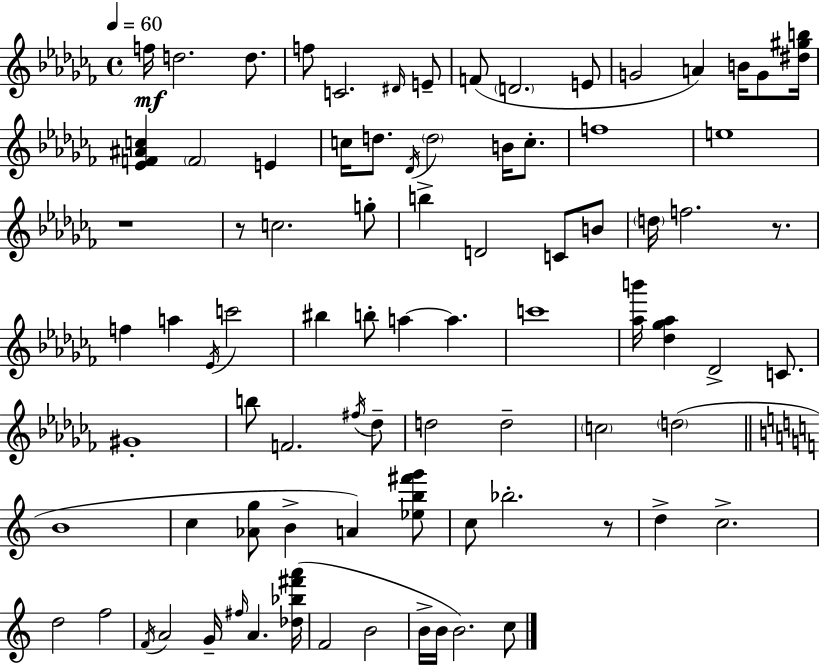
X:1
T:
M:C
L:1/8
Q:1/4=60
K:Abm
!mf!=f/2 =d6 =d3/2 | =f =C6 {^D/2} !tenuto!=E | (=F =D6 =E | =G4 =A2) =B/2 =G [^d^g=b]/2 |
[E=F^A=c]2 =F4 =E2 | =c/2 =d3/2 {/_D/2} =d4 =B/2 .=c3/2 | =f8 | =e8 |
z8 | z =c6 .=g | !accent!=b2 =D4 =C =B | =d/2 =f6 z3/2 |
=f2 =a2 {/E/2} =c'4 | ^b2 .=b =a2- =a3 | =c'8 | [a=b']/2 [dga]2 !accent!D4 =C3/2 |
.^G8 | =b =F6 {/^f/2} !tenuto!d | =d4 !tenuto!=d4 | =c4 (=d4 ||
K:C
B8 | c2 [_Ag] !accent!B2 =A2) [_eb^f'g'] | c ._b6 z | !accent!d2 !accent!c6 |
d4 f4 | {/F/2} A4 !tenuto!G/2 {^f/2} A3 ([_d_b^f'a']/2 | F4 B4 | !accent!B/2 B/2 B6) c |]